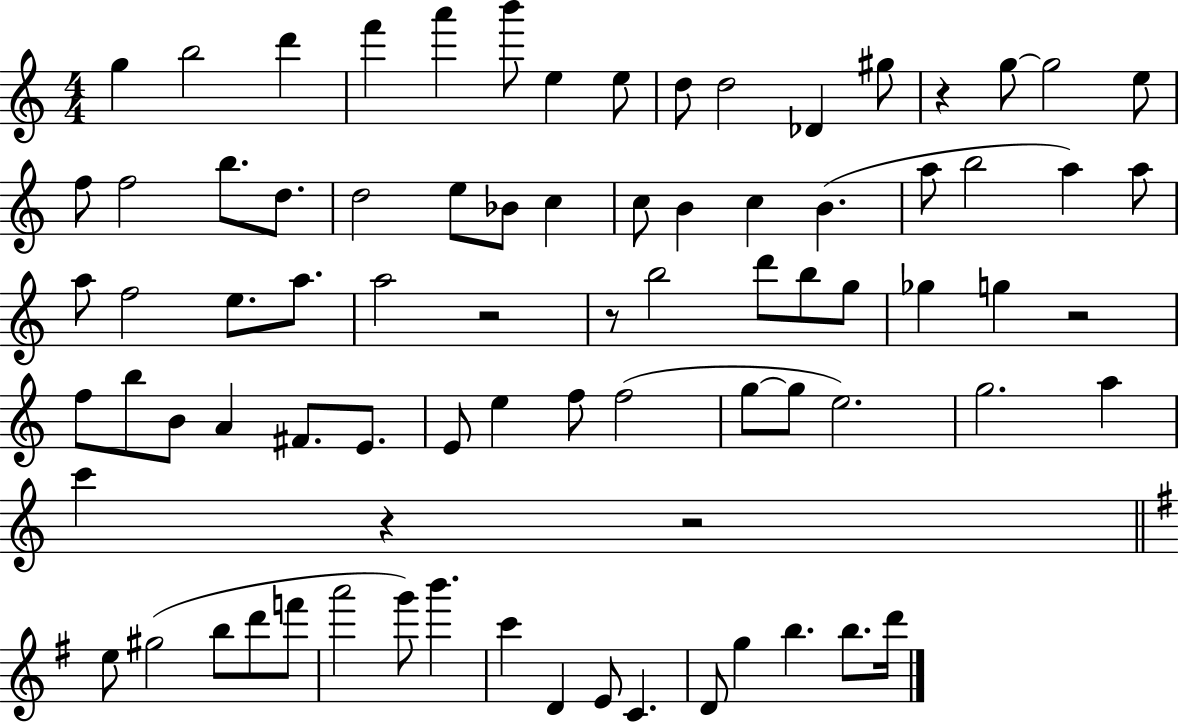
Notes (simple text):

G5/q B5/h D6/q F6/q A6/q B6/e E5/q E5/e D5/e D5/h Db4/q G#5/e R/q G5/e G5/h E5/e F5/e F5/h B5/e. D5/e. D5/h E5/e Bb4/e C5/q C5/e B4/q C5/q B4/q. A5/e B5/h A5/q A5/e A5/e F5/h E5/e. A5/e. A5/h R/h R/e B5/h D6/e B5/e G5/e Gb5/q G5/q R/h F5/e B5/e B4/e A4/q F#4/e. E4/e. E4/e E5/q F5/e F5/h G5/e G5/e E5/h. G5/h. A5/q C6/q R/q R/h E5/e G#5/h B5/e D6/e F6/e A6/h G6/e B6/q. C6/q D4/q E4/e C4/q. D4/e G5/q B5/q. B5/e. D6/s